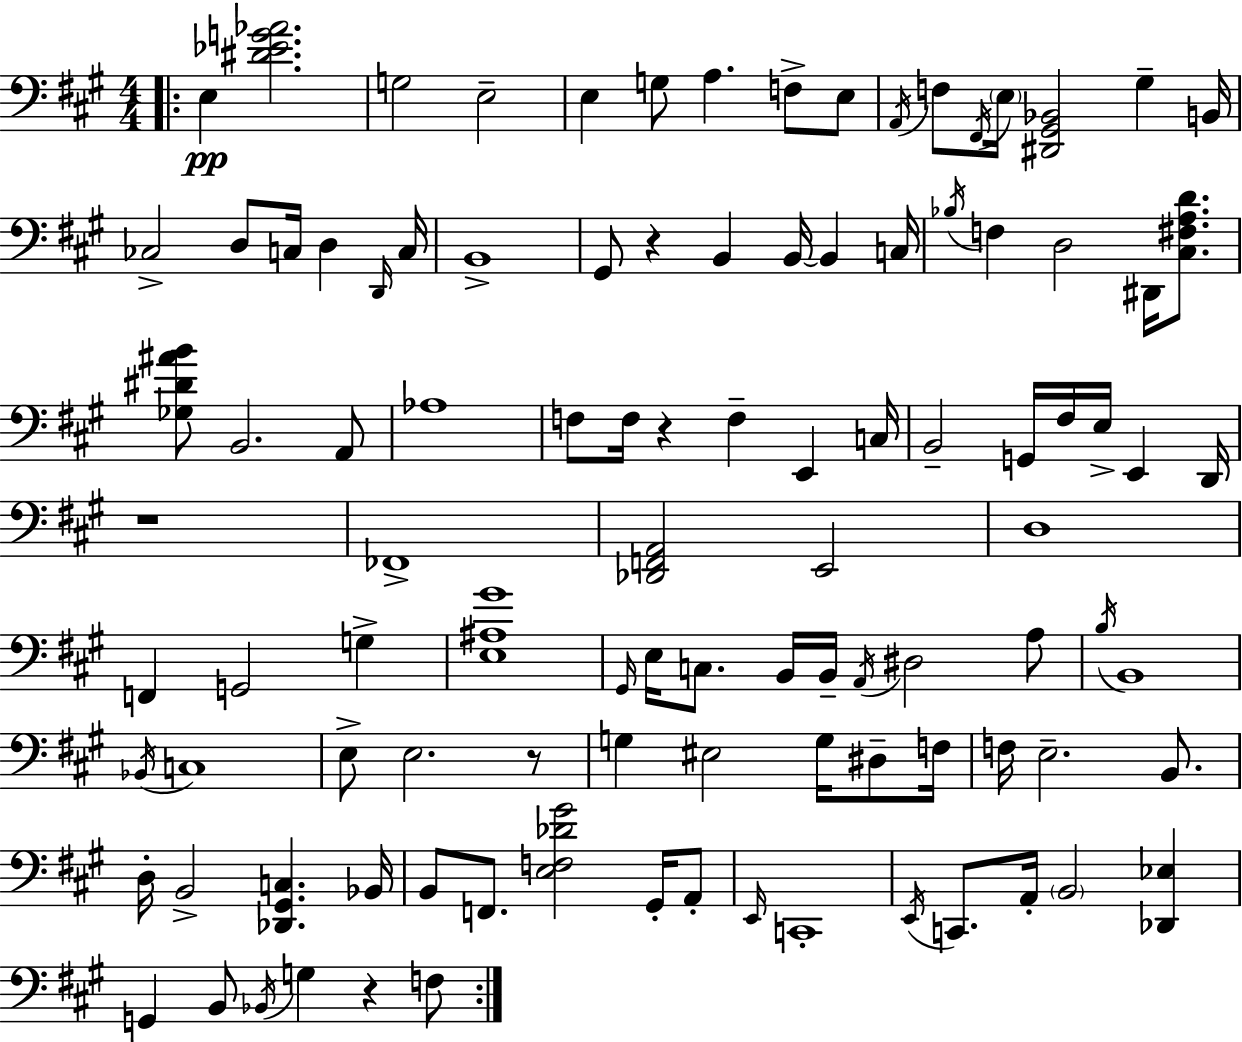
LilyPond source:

{
  \clef bass
  \numericTimeSignature
  \time 4/4
  \key a \major
  \repeat volta 2 { \bar ".|:" e4\pp <dis' ees' g' aes'>2. | g2 e2-- | e4 g8 a4. f8-> e8 | \acciaccatura { a,16 } f8 \acciaccatura { fis,16 } \parenthesize e16 <dis, gis, bes,>2 gis4-- b,16 | \break ces2-> d8 c16 d4 \grace { d,16 } c16 | b,1-> | gis,8 r4 b,4 b,16~ b,4 c16 | \acciaccatura { bes16 } f4 d2 dis,16 <cis fis a d'>8. | \break <ges dis' ais' b'>8 b,2. a,8 | aes1 | f8 f16 r4 f4-- e,4 c16 | b,2-- g,16 fis16 e16-> e,4 d,16 | \break r1 | fes,1-> | <des, f, a,>2 e,2 | d1 | \break f,4 g,2 g4-> | <e ais gis'>1 | \grace { gis,16 } e16 c8. b,16 b,16-- \acciaccatura { a,16 } dis2 a8 | \acciaccatura { b16 } b,1 | \break \acciaccatura { bes,16 } c1 | e8-> e2. r8 | g4 eis2 g16 dis8-- f16 | f16 e2.-- b,8. | \break d16-. b,2-> <des, gis, c>4. bes,16 | b,8 f,8. <e f des' gis'>2 gis,16-. a,8-. | \grace { e,16 } c,1-. | \acciaccatura { e,16 } c,8. a,16-. \parenthesize b,2 <des, ees>4 | \break g,4 b,8 \acciaccatura { bes,16 } g4 r4 f8 | }
}